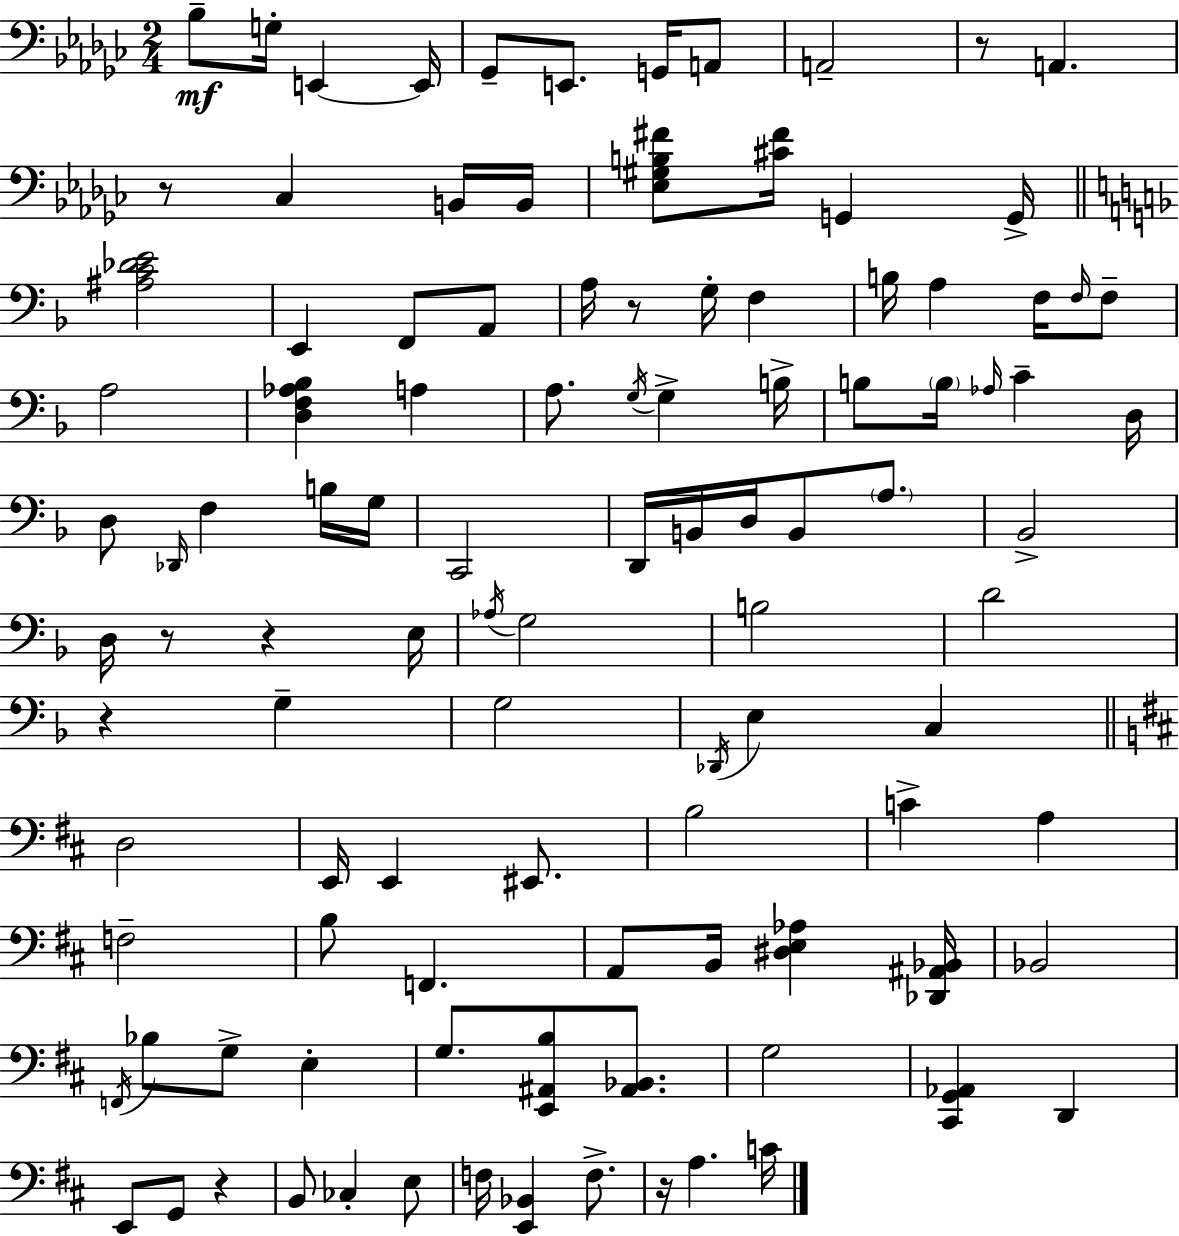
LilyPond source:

{
  \clef bass
  \numericTimeSignature
  \time 2/4
  \key ees \minor
  bes8--\mf g16-. e,4~ e,16 | ges,8-- e,8. g,16 a,8 | a,2-- | r8 a,4. | \break r8 ces4 b,16 b,16 | <ees gis b fis'>8 <cis' fis'>16 g,4 g,16-> | \bar "||" \break \key d \minor <ais c' des' e'>2 | e,4 f,8 a,8 | a16 r8 g16-. f4 | b16 a4 f16 \grace { f16 } f8-- | \break a2 | <d f aes bes>4 a4 | a8. \acciaccatura { g16 } g4-> b16-> | b8 \parenthesize b16 \grace { aes16 } c'4-- d16 | \break d8 \grace { des,16 } f4 b16 g16 | c,2 | d,16 b,16 d16 b,8 \parenthesize a8. | bes,2-> | \break d16 r8 r4 e16 | \acciaccatura { aes16 } g2 | b2 | d'2 | \break r4 g4-- | g2 | \acciaccatura { des,16 } e4 c4 | \bar "||" \break \key b \minor d2 | e,16 e,4 eis,8. | b2 | c'4-> a4 | \break f2-- | b8 f,4. | a,8 b,16 <dis e aes>4 <des, ais, bes,>16 | bes,2 | \break \acciaccatura { f,16 } bes8 g8-> e4-. | g8. <e, ais, b>8 <ais, bes,>8. | g2 | <cis, g, aes,>4 d,4 | \break e,8 g,8 r4 | b,8 ces4-. e8 | f16 <e, bes,>4 f8.-> | r16 a4. c'16 | \break \bar "|."
}